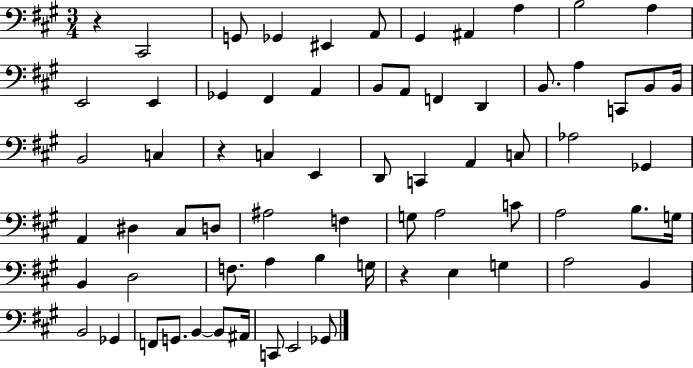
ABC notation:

X:1
T:
M:3/4
L:1/8
K:A clef=bass
z2 C,,4 | =G,, _G,,2 ^E,,2 A,, | G,,2 ^A,,2 =A,2 | B,4 A,2 |
E,,4 E,,2 | _G,,2 F,,2 A,,2 | B,, A,, =F,,2 D,,2 | B,,3/2 A,2 =C,, B,, B,,/2 |
B,,4 =C,2 | z2 =C,2 E,,2 | D,, =C,,2 A,,2 =C, | _A,4 _G,,2 |
A,,2 ^D,2 C, =D, | ^A,4 =F,2 | =G, A,4 =C | A,4 B,3/2 =G,/2 |
B,,2 D,4 | =F,3/2 A,2 B,2 =G,/2 | z2 E,2 =G,2 | A,4 B,,2 |
B,,4 _G,,2 | =F,, =G,,3/2 B,,2- B,, ^A,,/2 | =C,, E,,4 _G,, |]